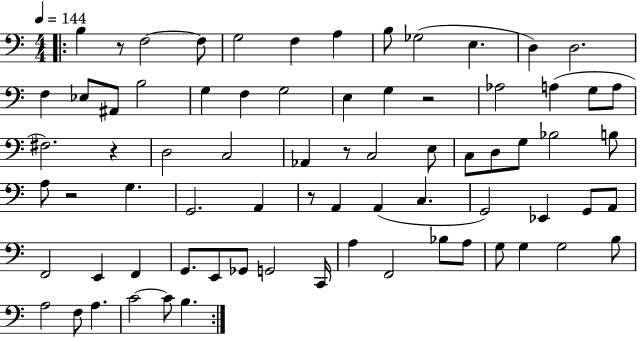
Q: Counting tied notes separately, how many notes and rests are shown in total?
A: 74